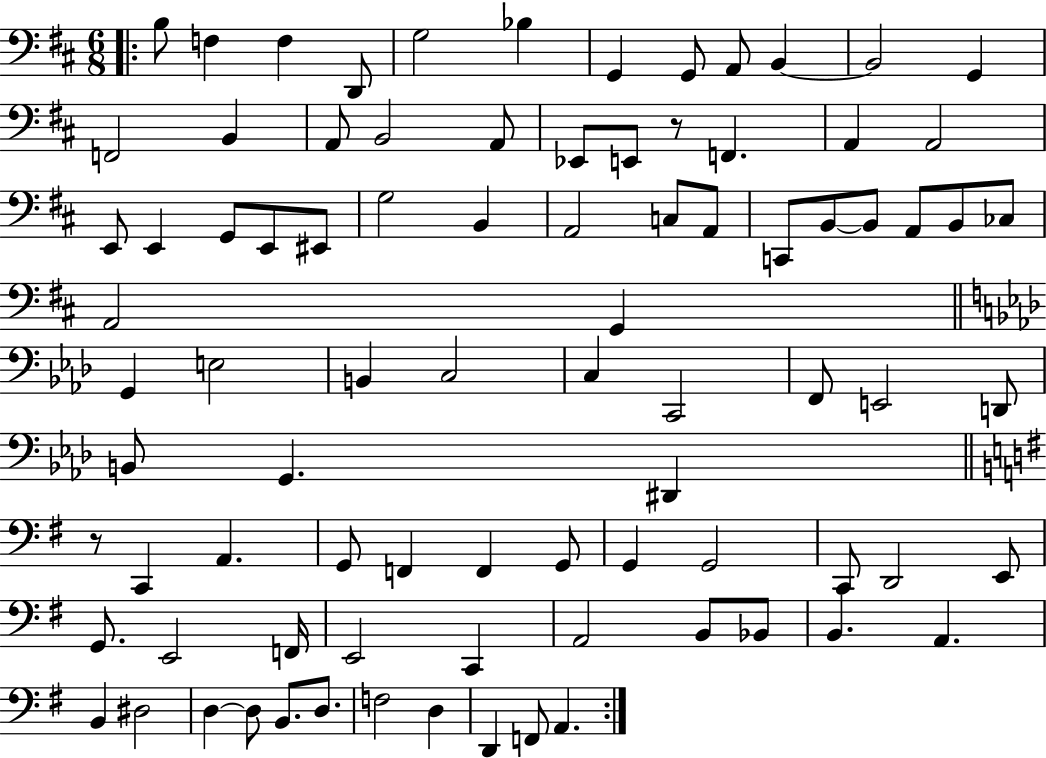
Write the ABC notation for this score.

X:1
T:
M:6/8
L:1/8
K:D clef=bass
|: B, =F,2 =F,2 D,, | G,4 _B,2 | G,,2 G,, A,, B,,2- | B,,4 G,,2 |
=F,,4 B,,2 | A,, B,,4 A,, | _E,, =E,, z =F,,3 | A,,2 A,,4 |
E,, E,,2 G,, E,, ^E,, | G,4 B,,2 | A,,4 =C, A,, | =C,, B,,- B,, A,, B,, _C, |
A,,4 G,,2 ||
K:Ab clef=bass
G,,2 =E,4 | =B,,2 C,4 | C,2 C,,4 | F,, =E,,4 =D,, |
=B,, G,,3 ^D,,2 ||
K:G clef=bass
z C,,2 A,,3 | G,, =F,,2 =F,,2 G,, | G,,2 G,,4 | C,, D,,4 E,, |
G,,3/2 E,,4 =F,,/2 | E,,4 C,,2 | A,,4 B,, _B,, | B,,3 A,,3 |
B,,2 ^D,4 | D,2- D, B,,3/2 D,3/2 | =F,4 D,2 | D,,2 =F,, A,,3 :|